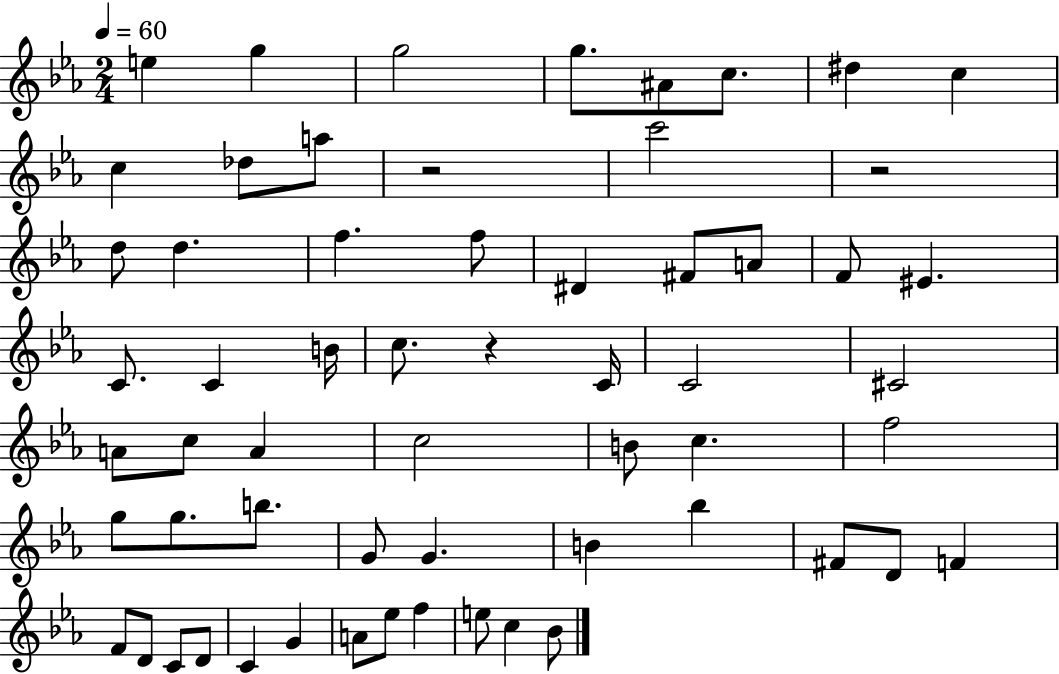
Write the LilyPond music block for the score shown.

{
  \clef treble
  \numericTimeSignature
  \time 2/4
  \key ees \major
  \tempo 4 = 60
  e''4 g''4 | g''2 | g''8. ais'8 c''8. | dis''4 c''4 | \break c''4 des''8 a''8 | r2 | c'''2 | r2 | \break d''8 d''4. | f''4. f''8 | dis'4 fis'8 a'8 | f'8 eis'4. | \break c'8. c'4 b'16 | c''8. r4 c'16 | c'2 | cis'2 | \break a'8 c''8 a'4 | c''2 | b'8 c''4. | f''2 | \break g''8 g''8. b''8. | g'8 g'4. | b'4 bes''4 | fis'8 d'8 f'4 | \break f'8 d'8 c'8 d'8 | c'4 g'4 | a'8 ees''8 f''4 | e''8 c''4 bes'8 | \break \bar "|."
}